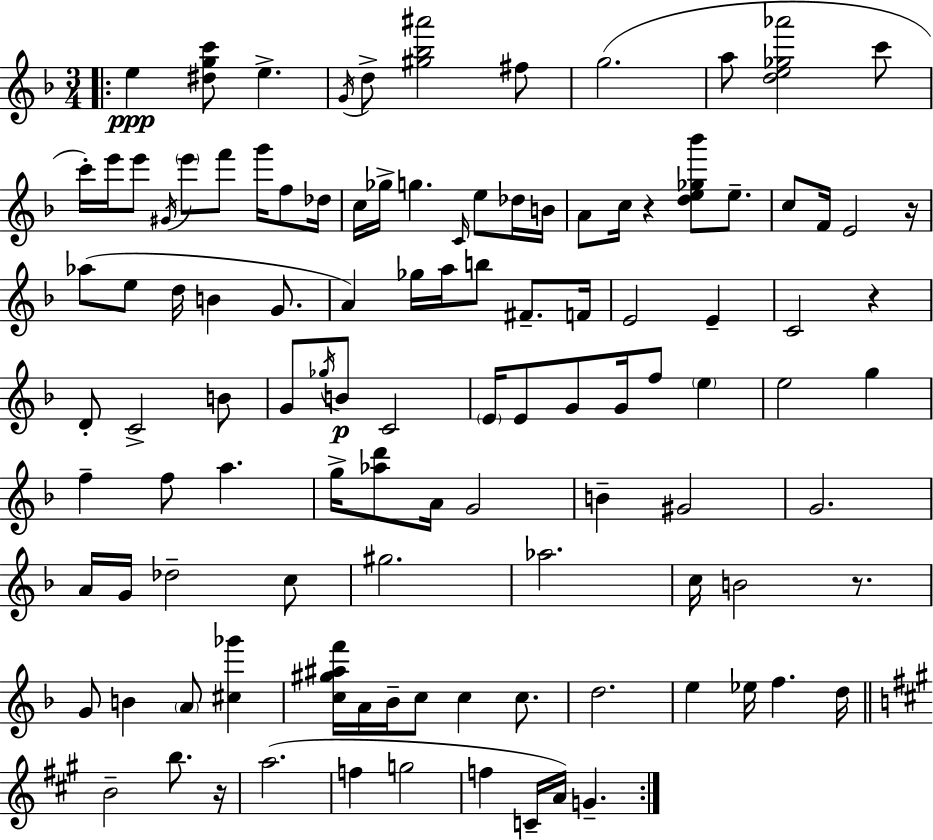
X:1
T:
M:3/4
L:1/8
K:Dm
|: !ppp!e2 [^dgc'] !accent!e3 | {/G/2} !accent!d [^gb^a']4 ^f | (g6 | a [de_g_a']4 c' |
.c'/2) e'/2 e' {/^G/2} e' f' =g'/2 f _d/2 | c/2 !accent!_g/2 =g3 {C/2} e _d/2 =B/2 | A c/2 z2 [de_gb'] !tenuto!e3/2 | c F/2 E4 z/2 |
(_a e d/2 =B2 G3/2 | A2) _g/2 a/2 =b !tenuto!^F3/2 =F/2 | E4 !tenuto!E2 | C4 z2 |
.D !accent!C4 =B | G {/_g/2} !p!=B C4 | E/2 E G G/2 f e2 | e4 g2 |
!tenuto!f2 f a3 | !accent!g/2 [_ad'] =A/2 G4 | !tenuto!=B2 ^G4 | G6 |
A/2 G/2 !tenuto!_d4 c | ^g6 | _a6 | c/2 =B4 z3/2 |
G =B2 A [^c_g']2 | [c^g^af']/2 =A/2 !tenuto!B/2 c c2 c3/2 | d6 | e2 _e/2 f3 d/2 ||
K:A
!tenuto!B4 b3/2 z/2 | (a6 | =f2 =g4 | =f2 !tenuto!=C/2 A/2) !tenuto!=G3 :|